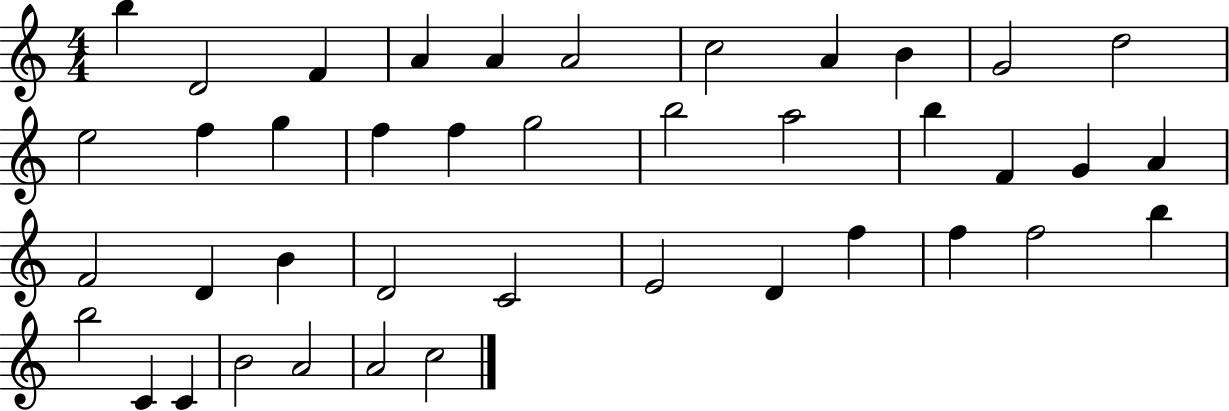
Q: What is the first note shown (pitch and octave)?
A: B5